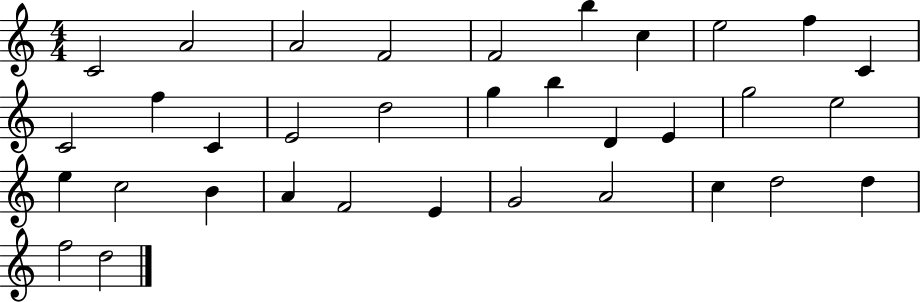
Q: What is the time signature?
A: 4/4